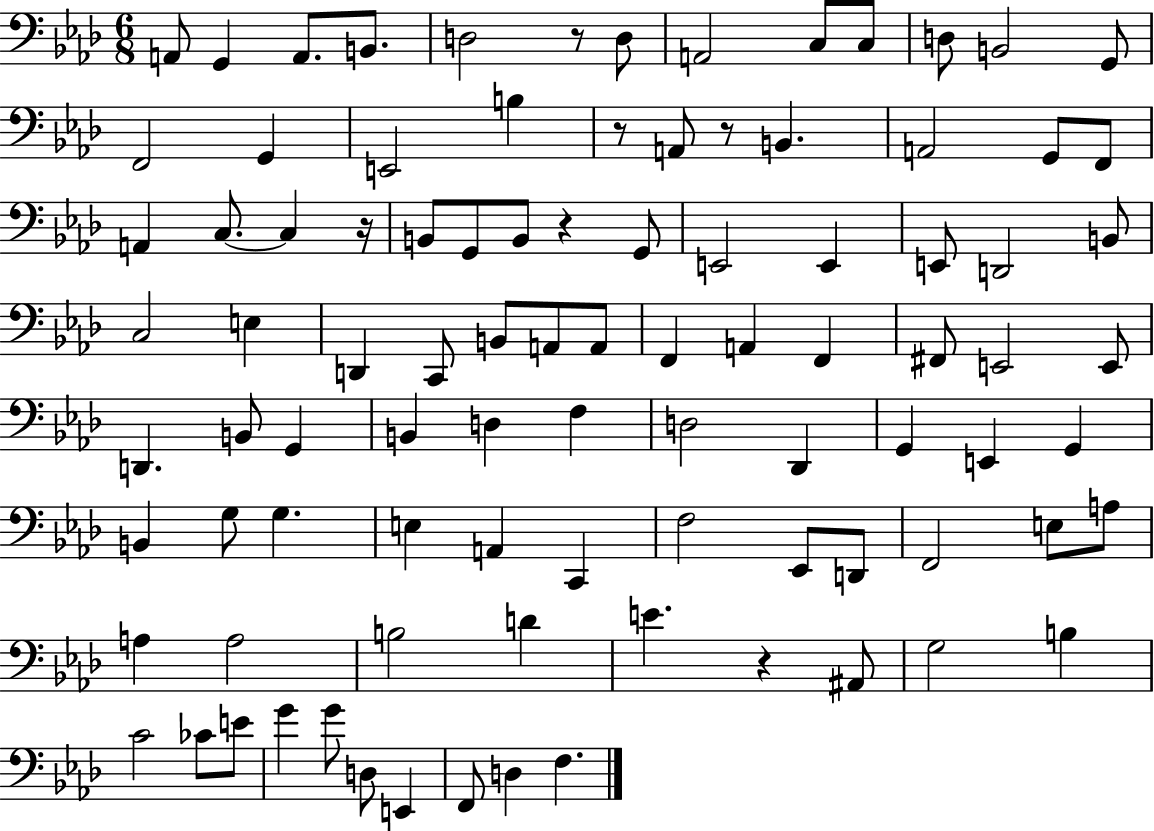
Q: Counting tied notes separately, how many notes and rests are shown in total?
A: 93